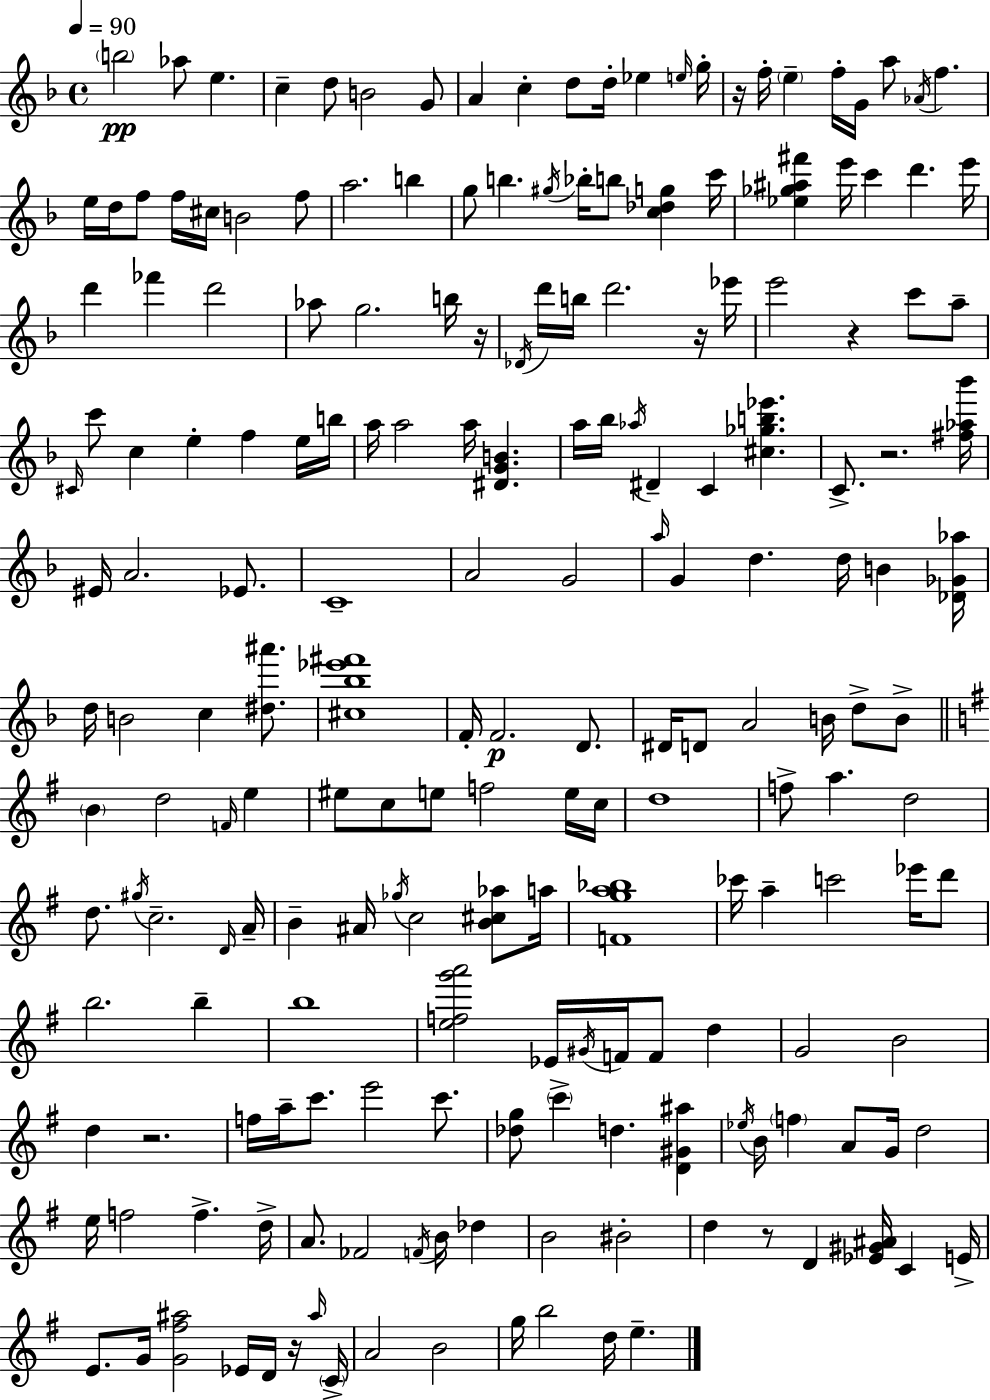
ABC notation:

X:1
T:
M:C
L:1/8
Q:1/4=90
K:Dm
!pp!=b4 _a e3 | !tenuto!c2 d =B4 G | A2 .c2 d .d/2 _e2 {=e/2} .g/2 | z/2 .f/2 !tenuto!e2 .f/2 G/2 a {/_A/2} f3 |
e/2 d/2 f f/2 ^c/2 =B4 f | a6 =b2 | g =b3 {/^g/2} ._b/2 =b [c_d=g]2 c'/2 | [_e_g^a^f']2 =e'/2 c'2 d'3 =e'/2 |
d'2 _f'2 d'4 | _a g6 =b/2 z/2 | {/_D/2} =d'/2 =b/2 =d'6 z/2 _e'/2 | e'4 z2 c' !tenuto!a |
{^C/2} =c' =c2 .e2 f2 e/2 =b/2 | a/2 a4 a/2 [^DG=B]3 | a/2 b/2 {/_a/2} !tenuto!^D2 C2 [^c_g=b_e']3 | !accent!C3/2 z6 [^f_ab']/2 |
^E/2 A6 _E3/2 | !tenuto!C8 | A4 G4 | {a/2} G2 d3 d/2 =B2 [_D_G_a]/2 |
d/2 =B4 c2 [^d^a']3/2 | [^cb_e'^f']8 | .F/2 !p!F6 D3/2 | ^D/2 =D A4 =B/2 !accent!=d !accent!=B ||
K:G
B2 d4 {=F/2} e2 | ^e c =e =f4 =e/2 c/2 | d8 | !accent!=f a3 d4 |
d3/2 {/^g/2} !tenuto!c6 {D/2} !tenuto!A/2 | !tenuto!B2 ^A/2 {/_g/2} c4 [B^c_a] =a/2 | [=Fga_b]8 | _c'/2 !tenuto!a2 =c'4 _e'/2 d' |
b6 !tenuto!b2 | b8 | [e=fg'a']4 _E/2 {/^G/2} =F/2 =F d2 | G4 B4 |
d2 z6 | =f/2 !tenuto!a/2 c'3/2 e'4 c'3/2 | [_dg] !accent!c'2 =d3 [=D^G^a]2 | {/_e/2} B/2 =f2 A G/2 d4 |
e/2 =f4 !accent!=f3 !accent!d/2 | A3/2 _F4 {/=F/2} B/2 _d2 | B4 .^B4 | d2 z D2 [_E^G^A]/2 C2 !accent!=E/2 |
E3/2 G/2 [Gf^a]4 _E/2 D/2 z/2 {^a/2} !accent!C/2 | A4 B4 | g/2 b4 d/2 !tenuto!e3 |]